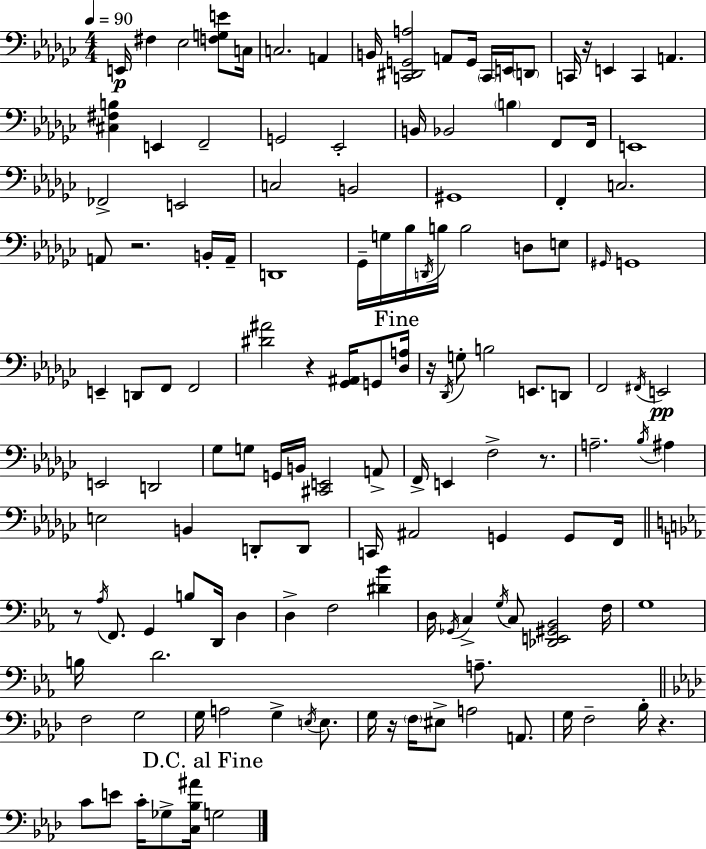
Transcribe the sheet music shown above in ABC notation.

X:1
T:
M:4/4
L:1/8
Q:1/4=90
K:Ebm clef=bass
!p!=E,,/2 ^F,2 _E,4 [=F,=G,=E] =C,/2 | =C,6 =A,,2 | =B,,/2 [=C,,^D,,=G,,=A,]4 =A,, =G,,/2 =C,,/2 =E,,/2 =D,, | =C,,/2 z/2 =E,,2 =C,,2 =A,,3 |
[^C,^F,=B,]2 =E,,2 !tenuto!=F,,4 | =G,,4 .E,,4 | =B,,/2 _B,,4 =B,2 F,, F,,/2 | =E,,8 |
!accent!_F,,4 =E,,4 | =C,4 =B,,4 | ^G,,8 | .F,,2 =C,6 |
=A,, z6 .=B,,/2 !tenuto!=A,,/2 | =D,,8 | !tenuto!G,,/2 =G,/2 B,/2 {/=D,,/2} =B,/2 =B,4 =D, =E, | {^G,,/2} =G,,8 |
!tenuto!=E,,2 =D,, F,, F,,4 | [^D^A]4 z2 [G,,^A,,]/2 =G,, [_D,=A,]/2 "^Fine"| z/2 {/D,,/2} .=G, =B,4 =E,,3/2 =D,, | F,,4 {/^F,,/2} !pp!=E,,4 |
=E,,4 =D,,4 | G, =G, =G,,/2 =B,,/2 [^C,,=E,,]4 !accent!=A,, | !accent!F,,/2 =E,,2 !accent!F,4 z3/2 | !tenuto!=A,6 {/B,/2} ^A,2 |
=E,4 =B,,2 .=D,, =D,, | =C,,/2 ^A,,4 =G,,2 =G,, F,,/2 ||
K:Eb clef=bass
z {/A,/2} F,,3/2 G,,2 =B, D,,/2 D,2 | !accent!D,2 F,4 [^DB]2 | D,/2 {/_G,,/2} !accent!C,2 {/=G,/2} C, [_D,,=E,,^G,,B,,]4 F,/2 | G,8 |
=B,/2 D6 !tenuto!=A,3/2 ||
K:Ab clef=bass
F,4 G,4 | G,/2 =A,4 !accent!G,2 {/=E,/2} =E,3/2 | G,/2 z/2 F,/2 !accent!^E, =A,4 =A,,3/2 | G,/2 !tenuto!F,4 .B,/2 z3 |
C =E .C/2 !accent!_G, [C,B,^A]/2 =G,4 "^D.C. al Fine"|]